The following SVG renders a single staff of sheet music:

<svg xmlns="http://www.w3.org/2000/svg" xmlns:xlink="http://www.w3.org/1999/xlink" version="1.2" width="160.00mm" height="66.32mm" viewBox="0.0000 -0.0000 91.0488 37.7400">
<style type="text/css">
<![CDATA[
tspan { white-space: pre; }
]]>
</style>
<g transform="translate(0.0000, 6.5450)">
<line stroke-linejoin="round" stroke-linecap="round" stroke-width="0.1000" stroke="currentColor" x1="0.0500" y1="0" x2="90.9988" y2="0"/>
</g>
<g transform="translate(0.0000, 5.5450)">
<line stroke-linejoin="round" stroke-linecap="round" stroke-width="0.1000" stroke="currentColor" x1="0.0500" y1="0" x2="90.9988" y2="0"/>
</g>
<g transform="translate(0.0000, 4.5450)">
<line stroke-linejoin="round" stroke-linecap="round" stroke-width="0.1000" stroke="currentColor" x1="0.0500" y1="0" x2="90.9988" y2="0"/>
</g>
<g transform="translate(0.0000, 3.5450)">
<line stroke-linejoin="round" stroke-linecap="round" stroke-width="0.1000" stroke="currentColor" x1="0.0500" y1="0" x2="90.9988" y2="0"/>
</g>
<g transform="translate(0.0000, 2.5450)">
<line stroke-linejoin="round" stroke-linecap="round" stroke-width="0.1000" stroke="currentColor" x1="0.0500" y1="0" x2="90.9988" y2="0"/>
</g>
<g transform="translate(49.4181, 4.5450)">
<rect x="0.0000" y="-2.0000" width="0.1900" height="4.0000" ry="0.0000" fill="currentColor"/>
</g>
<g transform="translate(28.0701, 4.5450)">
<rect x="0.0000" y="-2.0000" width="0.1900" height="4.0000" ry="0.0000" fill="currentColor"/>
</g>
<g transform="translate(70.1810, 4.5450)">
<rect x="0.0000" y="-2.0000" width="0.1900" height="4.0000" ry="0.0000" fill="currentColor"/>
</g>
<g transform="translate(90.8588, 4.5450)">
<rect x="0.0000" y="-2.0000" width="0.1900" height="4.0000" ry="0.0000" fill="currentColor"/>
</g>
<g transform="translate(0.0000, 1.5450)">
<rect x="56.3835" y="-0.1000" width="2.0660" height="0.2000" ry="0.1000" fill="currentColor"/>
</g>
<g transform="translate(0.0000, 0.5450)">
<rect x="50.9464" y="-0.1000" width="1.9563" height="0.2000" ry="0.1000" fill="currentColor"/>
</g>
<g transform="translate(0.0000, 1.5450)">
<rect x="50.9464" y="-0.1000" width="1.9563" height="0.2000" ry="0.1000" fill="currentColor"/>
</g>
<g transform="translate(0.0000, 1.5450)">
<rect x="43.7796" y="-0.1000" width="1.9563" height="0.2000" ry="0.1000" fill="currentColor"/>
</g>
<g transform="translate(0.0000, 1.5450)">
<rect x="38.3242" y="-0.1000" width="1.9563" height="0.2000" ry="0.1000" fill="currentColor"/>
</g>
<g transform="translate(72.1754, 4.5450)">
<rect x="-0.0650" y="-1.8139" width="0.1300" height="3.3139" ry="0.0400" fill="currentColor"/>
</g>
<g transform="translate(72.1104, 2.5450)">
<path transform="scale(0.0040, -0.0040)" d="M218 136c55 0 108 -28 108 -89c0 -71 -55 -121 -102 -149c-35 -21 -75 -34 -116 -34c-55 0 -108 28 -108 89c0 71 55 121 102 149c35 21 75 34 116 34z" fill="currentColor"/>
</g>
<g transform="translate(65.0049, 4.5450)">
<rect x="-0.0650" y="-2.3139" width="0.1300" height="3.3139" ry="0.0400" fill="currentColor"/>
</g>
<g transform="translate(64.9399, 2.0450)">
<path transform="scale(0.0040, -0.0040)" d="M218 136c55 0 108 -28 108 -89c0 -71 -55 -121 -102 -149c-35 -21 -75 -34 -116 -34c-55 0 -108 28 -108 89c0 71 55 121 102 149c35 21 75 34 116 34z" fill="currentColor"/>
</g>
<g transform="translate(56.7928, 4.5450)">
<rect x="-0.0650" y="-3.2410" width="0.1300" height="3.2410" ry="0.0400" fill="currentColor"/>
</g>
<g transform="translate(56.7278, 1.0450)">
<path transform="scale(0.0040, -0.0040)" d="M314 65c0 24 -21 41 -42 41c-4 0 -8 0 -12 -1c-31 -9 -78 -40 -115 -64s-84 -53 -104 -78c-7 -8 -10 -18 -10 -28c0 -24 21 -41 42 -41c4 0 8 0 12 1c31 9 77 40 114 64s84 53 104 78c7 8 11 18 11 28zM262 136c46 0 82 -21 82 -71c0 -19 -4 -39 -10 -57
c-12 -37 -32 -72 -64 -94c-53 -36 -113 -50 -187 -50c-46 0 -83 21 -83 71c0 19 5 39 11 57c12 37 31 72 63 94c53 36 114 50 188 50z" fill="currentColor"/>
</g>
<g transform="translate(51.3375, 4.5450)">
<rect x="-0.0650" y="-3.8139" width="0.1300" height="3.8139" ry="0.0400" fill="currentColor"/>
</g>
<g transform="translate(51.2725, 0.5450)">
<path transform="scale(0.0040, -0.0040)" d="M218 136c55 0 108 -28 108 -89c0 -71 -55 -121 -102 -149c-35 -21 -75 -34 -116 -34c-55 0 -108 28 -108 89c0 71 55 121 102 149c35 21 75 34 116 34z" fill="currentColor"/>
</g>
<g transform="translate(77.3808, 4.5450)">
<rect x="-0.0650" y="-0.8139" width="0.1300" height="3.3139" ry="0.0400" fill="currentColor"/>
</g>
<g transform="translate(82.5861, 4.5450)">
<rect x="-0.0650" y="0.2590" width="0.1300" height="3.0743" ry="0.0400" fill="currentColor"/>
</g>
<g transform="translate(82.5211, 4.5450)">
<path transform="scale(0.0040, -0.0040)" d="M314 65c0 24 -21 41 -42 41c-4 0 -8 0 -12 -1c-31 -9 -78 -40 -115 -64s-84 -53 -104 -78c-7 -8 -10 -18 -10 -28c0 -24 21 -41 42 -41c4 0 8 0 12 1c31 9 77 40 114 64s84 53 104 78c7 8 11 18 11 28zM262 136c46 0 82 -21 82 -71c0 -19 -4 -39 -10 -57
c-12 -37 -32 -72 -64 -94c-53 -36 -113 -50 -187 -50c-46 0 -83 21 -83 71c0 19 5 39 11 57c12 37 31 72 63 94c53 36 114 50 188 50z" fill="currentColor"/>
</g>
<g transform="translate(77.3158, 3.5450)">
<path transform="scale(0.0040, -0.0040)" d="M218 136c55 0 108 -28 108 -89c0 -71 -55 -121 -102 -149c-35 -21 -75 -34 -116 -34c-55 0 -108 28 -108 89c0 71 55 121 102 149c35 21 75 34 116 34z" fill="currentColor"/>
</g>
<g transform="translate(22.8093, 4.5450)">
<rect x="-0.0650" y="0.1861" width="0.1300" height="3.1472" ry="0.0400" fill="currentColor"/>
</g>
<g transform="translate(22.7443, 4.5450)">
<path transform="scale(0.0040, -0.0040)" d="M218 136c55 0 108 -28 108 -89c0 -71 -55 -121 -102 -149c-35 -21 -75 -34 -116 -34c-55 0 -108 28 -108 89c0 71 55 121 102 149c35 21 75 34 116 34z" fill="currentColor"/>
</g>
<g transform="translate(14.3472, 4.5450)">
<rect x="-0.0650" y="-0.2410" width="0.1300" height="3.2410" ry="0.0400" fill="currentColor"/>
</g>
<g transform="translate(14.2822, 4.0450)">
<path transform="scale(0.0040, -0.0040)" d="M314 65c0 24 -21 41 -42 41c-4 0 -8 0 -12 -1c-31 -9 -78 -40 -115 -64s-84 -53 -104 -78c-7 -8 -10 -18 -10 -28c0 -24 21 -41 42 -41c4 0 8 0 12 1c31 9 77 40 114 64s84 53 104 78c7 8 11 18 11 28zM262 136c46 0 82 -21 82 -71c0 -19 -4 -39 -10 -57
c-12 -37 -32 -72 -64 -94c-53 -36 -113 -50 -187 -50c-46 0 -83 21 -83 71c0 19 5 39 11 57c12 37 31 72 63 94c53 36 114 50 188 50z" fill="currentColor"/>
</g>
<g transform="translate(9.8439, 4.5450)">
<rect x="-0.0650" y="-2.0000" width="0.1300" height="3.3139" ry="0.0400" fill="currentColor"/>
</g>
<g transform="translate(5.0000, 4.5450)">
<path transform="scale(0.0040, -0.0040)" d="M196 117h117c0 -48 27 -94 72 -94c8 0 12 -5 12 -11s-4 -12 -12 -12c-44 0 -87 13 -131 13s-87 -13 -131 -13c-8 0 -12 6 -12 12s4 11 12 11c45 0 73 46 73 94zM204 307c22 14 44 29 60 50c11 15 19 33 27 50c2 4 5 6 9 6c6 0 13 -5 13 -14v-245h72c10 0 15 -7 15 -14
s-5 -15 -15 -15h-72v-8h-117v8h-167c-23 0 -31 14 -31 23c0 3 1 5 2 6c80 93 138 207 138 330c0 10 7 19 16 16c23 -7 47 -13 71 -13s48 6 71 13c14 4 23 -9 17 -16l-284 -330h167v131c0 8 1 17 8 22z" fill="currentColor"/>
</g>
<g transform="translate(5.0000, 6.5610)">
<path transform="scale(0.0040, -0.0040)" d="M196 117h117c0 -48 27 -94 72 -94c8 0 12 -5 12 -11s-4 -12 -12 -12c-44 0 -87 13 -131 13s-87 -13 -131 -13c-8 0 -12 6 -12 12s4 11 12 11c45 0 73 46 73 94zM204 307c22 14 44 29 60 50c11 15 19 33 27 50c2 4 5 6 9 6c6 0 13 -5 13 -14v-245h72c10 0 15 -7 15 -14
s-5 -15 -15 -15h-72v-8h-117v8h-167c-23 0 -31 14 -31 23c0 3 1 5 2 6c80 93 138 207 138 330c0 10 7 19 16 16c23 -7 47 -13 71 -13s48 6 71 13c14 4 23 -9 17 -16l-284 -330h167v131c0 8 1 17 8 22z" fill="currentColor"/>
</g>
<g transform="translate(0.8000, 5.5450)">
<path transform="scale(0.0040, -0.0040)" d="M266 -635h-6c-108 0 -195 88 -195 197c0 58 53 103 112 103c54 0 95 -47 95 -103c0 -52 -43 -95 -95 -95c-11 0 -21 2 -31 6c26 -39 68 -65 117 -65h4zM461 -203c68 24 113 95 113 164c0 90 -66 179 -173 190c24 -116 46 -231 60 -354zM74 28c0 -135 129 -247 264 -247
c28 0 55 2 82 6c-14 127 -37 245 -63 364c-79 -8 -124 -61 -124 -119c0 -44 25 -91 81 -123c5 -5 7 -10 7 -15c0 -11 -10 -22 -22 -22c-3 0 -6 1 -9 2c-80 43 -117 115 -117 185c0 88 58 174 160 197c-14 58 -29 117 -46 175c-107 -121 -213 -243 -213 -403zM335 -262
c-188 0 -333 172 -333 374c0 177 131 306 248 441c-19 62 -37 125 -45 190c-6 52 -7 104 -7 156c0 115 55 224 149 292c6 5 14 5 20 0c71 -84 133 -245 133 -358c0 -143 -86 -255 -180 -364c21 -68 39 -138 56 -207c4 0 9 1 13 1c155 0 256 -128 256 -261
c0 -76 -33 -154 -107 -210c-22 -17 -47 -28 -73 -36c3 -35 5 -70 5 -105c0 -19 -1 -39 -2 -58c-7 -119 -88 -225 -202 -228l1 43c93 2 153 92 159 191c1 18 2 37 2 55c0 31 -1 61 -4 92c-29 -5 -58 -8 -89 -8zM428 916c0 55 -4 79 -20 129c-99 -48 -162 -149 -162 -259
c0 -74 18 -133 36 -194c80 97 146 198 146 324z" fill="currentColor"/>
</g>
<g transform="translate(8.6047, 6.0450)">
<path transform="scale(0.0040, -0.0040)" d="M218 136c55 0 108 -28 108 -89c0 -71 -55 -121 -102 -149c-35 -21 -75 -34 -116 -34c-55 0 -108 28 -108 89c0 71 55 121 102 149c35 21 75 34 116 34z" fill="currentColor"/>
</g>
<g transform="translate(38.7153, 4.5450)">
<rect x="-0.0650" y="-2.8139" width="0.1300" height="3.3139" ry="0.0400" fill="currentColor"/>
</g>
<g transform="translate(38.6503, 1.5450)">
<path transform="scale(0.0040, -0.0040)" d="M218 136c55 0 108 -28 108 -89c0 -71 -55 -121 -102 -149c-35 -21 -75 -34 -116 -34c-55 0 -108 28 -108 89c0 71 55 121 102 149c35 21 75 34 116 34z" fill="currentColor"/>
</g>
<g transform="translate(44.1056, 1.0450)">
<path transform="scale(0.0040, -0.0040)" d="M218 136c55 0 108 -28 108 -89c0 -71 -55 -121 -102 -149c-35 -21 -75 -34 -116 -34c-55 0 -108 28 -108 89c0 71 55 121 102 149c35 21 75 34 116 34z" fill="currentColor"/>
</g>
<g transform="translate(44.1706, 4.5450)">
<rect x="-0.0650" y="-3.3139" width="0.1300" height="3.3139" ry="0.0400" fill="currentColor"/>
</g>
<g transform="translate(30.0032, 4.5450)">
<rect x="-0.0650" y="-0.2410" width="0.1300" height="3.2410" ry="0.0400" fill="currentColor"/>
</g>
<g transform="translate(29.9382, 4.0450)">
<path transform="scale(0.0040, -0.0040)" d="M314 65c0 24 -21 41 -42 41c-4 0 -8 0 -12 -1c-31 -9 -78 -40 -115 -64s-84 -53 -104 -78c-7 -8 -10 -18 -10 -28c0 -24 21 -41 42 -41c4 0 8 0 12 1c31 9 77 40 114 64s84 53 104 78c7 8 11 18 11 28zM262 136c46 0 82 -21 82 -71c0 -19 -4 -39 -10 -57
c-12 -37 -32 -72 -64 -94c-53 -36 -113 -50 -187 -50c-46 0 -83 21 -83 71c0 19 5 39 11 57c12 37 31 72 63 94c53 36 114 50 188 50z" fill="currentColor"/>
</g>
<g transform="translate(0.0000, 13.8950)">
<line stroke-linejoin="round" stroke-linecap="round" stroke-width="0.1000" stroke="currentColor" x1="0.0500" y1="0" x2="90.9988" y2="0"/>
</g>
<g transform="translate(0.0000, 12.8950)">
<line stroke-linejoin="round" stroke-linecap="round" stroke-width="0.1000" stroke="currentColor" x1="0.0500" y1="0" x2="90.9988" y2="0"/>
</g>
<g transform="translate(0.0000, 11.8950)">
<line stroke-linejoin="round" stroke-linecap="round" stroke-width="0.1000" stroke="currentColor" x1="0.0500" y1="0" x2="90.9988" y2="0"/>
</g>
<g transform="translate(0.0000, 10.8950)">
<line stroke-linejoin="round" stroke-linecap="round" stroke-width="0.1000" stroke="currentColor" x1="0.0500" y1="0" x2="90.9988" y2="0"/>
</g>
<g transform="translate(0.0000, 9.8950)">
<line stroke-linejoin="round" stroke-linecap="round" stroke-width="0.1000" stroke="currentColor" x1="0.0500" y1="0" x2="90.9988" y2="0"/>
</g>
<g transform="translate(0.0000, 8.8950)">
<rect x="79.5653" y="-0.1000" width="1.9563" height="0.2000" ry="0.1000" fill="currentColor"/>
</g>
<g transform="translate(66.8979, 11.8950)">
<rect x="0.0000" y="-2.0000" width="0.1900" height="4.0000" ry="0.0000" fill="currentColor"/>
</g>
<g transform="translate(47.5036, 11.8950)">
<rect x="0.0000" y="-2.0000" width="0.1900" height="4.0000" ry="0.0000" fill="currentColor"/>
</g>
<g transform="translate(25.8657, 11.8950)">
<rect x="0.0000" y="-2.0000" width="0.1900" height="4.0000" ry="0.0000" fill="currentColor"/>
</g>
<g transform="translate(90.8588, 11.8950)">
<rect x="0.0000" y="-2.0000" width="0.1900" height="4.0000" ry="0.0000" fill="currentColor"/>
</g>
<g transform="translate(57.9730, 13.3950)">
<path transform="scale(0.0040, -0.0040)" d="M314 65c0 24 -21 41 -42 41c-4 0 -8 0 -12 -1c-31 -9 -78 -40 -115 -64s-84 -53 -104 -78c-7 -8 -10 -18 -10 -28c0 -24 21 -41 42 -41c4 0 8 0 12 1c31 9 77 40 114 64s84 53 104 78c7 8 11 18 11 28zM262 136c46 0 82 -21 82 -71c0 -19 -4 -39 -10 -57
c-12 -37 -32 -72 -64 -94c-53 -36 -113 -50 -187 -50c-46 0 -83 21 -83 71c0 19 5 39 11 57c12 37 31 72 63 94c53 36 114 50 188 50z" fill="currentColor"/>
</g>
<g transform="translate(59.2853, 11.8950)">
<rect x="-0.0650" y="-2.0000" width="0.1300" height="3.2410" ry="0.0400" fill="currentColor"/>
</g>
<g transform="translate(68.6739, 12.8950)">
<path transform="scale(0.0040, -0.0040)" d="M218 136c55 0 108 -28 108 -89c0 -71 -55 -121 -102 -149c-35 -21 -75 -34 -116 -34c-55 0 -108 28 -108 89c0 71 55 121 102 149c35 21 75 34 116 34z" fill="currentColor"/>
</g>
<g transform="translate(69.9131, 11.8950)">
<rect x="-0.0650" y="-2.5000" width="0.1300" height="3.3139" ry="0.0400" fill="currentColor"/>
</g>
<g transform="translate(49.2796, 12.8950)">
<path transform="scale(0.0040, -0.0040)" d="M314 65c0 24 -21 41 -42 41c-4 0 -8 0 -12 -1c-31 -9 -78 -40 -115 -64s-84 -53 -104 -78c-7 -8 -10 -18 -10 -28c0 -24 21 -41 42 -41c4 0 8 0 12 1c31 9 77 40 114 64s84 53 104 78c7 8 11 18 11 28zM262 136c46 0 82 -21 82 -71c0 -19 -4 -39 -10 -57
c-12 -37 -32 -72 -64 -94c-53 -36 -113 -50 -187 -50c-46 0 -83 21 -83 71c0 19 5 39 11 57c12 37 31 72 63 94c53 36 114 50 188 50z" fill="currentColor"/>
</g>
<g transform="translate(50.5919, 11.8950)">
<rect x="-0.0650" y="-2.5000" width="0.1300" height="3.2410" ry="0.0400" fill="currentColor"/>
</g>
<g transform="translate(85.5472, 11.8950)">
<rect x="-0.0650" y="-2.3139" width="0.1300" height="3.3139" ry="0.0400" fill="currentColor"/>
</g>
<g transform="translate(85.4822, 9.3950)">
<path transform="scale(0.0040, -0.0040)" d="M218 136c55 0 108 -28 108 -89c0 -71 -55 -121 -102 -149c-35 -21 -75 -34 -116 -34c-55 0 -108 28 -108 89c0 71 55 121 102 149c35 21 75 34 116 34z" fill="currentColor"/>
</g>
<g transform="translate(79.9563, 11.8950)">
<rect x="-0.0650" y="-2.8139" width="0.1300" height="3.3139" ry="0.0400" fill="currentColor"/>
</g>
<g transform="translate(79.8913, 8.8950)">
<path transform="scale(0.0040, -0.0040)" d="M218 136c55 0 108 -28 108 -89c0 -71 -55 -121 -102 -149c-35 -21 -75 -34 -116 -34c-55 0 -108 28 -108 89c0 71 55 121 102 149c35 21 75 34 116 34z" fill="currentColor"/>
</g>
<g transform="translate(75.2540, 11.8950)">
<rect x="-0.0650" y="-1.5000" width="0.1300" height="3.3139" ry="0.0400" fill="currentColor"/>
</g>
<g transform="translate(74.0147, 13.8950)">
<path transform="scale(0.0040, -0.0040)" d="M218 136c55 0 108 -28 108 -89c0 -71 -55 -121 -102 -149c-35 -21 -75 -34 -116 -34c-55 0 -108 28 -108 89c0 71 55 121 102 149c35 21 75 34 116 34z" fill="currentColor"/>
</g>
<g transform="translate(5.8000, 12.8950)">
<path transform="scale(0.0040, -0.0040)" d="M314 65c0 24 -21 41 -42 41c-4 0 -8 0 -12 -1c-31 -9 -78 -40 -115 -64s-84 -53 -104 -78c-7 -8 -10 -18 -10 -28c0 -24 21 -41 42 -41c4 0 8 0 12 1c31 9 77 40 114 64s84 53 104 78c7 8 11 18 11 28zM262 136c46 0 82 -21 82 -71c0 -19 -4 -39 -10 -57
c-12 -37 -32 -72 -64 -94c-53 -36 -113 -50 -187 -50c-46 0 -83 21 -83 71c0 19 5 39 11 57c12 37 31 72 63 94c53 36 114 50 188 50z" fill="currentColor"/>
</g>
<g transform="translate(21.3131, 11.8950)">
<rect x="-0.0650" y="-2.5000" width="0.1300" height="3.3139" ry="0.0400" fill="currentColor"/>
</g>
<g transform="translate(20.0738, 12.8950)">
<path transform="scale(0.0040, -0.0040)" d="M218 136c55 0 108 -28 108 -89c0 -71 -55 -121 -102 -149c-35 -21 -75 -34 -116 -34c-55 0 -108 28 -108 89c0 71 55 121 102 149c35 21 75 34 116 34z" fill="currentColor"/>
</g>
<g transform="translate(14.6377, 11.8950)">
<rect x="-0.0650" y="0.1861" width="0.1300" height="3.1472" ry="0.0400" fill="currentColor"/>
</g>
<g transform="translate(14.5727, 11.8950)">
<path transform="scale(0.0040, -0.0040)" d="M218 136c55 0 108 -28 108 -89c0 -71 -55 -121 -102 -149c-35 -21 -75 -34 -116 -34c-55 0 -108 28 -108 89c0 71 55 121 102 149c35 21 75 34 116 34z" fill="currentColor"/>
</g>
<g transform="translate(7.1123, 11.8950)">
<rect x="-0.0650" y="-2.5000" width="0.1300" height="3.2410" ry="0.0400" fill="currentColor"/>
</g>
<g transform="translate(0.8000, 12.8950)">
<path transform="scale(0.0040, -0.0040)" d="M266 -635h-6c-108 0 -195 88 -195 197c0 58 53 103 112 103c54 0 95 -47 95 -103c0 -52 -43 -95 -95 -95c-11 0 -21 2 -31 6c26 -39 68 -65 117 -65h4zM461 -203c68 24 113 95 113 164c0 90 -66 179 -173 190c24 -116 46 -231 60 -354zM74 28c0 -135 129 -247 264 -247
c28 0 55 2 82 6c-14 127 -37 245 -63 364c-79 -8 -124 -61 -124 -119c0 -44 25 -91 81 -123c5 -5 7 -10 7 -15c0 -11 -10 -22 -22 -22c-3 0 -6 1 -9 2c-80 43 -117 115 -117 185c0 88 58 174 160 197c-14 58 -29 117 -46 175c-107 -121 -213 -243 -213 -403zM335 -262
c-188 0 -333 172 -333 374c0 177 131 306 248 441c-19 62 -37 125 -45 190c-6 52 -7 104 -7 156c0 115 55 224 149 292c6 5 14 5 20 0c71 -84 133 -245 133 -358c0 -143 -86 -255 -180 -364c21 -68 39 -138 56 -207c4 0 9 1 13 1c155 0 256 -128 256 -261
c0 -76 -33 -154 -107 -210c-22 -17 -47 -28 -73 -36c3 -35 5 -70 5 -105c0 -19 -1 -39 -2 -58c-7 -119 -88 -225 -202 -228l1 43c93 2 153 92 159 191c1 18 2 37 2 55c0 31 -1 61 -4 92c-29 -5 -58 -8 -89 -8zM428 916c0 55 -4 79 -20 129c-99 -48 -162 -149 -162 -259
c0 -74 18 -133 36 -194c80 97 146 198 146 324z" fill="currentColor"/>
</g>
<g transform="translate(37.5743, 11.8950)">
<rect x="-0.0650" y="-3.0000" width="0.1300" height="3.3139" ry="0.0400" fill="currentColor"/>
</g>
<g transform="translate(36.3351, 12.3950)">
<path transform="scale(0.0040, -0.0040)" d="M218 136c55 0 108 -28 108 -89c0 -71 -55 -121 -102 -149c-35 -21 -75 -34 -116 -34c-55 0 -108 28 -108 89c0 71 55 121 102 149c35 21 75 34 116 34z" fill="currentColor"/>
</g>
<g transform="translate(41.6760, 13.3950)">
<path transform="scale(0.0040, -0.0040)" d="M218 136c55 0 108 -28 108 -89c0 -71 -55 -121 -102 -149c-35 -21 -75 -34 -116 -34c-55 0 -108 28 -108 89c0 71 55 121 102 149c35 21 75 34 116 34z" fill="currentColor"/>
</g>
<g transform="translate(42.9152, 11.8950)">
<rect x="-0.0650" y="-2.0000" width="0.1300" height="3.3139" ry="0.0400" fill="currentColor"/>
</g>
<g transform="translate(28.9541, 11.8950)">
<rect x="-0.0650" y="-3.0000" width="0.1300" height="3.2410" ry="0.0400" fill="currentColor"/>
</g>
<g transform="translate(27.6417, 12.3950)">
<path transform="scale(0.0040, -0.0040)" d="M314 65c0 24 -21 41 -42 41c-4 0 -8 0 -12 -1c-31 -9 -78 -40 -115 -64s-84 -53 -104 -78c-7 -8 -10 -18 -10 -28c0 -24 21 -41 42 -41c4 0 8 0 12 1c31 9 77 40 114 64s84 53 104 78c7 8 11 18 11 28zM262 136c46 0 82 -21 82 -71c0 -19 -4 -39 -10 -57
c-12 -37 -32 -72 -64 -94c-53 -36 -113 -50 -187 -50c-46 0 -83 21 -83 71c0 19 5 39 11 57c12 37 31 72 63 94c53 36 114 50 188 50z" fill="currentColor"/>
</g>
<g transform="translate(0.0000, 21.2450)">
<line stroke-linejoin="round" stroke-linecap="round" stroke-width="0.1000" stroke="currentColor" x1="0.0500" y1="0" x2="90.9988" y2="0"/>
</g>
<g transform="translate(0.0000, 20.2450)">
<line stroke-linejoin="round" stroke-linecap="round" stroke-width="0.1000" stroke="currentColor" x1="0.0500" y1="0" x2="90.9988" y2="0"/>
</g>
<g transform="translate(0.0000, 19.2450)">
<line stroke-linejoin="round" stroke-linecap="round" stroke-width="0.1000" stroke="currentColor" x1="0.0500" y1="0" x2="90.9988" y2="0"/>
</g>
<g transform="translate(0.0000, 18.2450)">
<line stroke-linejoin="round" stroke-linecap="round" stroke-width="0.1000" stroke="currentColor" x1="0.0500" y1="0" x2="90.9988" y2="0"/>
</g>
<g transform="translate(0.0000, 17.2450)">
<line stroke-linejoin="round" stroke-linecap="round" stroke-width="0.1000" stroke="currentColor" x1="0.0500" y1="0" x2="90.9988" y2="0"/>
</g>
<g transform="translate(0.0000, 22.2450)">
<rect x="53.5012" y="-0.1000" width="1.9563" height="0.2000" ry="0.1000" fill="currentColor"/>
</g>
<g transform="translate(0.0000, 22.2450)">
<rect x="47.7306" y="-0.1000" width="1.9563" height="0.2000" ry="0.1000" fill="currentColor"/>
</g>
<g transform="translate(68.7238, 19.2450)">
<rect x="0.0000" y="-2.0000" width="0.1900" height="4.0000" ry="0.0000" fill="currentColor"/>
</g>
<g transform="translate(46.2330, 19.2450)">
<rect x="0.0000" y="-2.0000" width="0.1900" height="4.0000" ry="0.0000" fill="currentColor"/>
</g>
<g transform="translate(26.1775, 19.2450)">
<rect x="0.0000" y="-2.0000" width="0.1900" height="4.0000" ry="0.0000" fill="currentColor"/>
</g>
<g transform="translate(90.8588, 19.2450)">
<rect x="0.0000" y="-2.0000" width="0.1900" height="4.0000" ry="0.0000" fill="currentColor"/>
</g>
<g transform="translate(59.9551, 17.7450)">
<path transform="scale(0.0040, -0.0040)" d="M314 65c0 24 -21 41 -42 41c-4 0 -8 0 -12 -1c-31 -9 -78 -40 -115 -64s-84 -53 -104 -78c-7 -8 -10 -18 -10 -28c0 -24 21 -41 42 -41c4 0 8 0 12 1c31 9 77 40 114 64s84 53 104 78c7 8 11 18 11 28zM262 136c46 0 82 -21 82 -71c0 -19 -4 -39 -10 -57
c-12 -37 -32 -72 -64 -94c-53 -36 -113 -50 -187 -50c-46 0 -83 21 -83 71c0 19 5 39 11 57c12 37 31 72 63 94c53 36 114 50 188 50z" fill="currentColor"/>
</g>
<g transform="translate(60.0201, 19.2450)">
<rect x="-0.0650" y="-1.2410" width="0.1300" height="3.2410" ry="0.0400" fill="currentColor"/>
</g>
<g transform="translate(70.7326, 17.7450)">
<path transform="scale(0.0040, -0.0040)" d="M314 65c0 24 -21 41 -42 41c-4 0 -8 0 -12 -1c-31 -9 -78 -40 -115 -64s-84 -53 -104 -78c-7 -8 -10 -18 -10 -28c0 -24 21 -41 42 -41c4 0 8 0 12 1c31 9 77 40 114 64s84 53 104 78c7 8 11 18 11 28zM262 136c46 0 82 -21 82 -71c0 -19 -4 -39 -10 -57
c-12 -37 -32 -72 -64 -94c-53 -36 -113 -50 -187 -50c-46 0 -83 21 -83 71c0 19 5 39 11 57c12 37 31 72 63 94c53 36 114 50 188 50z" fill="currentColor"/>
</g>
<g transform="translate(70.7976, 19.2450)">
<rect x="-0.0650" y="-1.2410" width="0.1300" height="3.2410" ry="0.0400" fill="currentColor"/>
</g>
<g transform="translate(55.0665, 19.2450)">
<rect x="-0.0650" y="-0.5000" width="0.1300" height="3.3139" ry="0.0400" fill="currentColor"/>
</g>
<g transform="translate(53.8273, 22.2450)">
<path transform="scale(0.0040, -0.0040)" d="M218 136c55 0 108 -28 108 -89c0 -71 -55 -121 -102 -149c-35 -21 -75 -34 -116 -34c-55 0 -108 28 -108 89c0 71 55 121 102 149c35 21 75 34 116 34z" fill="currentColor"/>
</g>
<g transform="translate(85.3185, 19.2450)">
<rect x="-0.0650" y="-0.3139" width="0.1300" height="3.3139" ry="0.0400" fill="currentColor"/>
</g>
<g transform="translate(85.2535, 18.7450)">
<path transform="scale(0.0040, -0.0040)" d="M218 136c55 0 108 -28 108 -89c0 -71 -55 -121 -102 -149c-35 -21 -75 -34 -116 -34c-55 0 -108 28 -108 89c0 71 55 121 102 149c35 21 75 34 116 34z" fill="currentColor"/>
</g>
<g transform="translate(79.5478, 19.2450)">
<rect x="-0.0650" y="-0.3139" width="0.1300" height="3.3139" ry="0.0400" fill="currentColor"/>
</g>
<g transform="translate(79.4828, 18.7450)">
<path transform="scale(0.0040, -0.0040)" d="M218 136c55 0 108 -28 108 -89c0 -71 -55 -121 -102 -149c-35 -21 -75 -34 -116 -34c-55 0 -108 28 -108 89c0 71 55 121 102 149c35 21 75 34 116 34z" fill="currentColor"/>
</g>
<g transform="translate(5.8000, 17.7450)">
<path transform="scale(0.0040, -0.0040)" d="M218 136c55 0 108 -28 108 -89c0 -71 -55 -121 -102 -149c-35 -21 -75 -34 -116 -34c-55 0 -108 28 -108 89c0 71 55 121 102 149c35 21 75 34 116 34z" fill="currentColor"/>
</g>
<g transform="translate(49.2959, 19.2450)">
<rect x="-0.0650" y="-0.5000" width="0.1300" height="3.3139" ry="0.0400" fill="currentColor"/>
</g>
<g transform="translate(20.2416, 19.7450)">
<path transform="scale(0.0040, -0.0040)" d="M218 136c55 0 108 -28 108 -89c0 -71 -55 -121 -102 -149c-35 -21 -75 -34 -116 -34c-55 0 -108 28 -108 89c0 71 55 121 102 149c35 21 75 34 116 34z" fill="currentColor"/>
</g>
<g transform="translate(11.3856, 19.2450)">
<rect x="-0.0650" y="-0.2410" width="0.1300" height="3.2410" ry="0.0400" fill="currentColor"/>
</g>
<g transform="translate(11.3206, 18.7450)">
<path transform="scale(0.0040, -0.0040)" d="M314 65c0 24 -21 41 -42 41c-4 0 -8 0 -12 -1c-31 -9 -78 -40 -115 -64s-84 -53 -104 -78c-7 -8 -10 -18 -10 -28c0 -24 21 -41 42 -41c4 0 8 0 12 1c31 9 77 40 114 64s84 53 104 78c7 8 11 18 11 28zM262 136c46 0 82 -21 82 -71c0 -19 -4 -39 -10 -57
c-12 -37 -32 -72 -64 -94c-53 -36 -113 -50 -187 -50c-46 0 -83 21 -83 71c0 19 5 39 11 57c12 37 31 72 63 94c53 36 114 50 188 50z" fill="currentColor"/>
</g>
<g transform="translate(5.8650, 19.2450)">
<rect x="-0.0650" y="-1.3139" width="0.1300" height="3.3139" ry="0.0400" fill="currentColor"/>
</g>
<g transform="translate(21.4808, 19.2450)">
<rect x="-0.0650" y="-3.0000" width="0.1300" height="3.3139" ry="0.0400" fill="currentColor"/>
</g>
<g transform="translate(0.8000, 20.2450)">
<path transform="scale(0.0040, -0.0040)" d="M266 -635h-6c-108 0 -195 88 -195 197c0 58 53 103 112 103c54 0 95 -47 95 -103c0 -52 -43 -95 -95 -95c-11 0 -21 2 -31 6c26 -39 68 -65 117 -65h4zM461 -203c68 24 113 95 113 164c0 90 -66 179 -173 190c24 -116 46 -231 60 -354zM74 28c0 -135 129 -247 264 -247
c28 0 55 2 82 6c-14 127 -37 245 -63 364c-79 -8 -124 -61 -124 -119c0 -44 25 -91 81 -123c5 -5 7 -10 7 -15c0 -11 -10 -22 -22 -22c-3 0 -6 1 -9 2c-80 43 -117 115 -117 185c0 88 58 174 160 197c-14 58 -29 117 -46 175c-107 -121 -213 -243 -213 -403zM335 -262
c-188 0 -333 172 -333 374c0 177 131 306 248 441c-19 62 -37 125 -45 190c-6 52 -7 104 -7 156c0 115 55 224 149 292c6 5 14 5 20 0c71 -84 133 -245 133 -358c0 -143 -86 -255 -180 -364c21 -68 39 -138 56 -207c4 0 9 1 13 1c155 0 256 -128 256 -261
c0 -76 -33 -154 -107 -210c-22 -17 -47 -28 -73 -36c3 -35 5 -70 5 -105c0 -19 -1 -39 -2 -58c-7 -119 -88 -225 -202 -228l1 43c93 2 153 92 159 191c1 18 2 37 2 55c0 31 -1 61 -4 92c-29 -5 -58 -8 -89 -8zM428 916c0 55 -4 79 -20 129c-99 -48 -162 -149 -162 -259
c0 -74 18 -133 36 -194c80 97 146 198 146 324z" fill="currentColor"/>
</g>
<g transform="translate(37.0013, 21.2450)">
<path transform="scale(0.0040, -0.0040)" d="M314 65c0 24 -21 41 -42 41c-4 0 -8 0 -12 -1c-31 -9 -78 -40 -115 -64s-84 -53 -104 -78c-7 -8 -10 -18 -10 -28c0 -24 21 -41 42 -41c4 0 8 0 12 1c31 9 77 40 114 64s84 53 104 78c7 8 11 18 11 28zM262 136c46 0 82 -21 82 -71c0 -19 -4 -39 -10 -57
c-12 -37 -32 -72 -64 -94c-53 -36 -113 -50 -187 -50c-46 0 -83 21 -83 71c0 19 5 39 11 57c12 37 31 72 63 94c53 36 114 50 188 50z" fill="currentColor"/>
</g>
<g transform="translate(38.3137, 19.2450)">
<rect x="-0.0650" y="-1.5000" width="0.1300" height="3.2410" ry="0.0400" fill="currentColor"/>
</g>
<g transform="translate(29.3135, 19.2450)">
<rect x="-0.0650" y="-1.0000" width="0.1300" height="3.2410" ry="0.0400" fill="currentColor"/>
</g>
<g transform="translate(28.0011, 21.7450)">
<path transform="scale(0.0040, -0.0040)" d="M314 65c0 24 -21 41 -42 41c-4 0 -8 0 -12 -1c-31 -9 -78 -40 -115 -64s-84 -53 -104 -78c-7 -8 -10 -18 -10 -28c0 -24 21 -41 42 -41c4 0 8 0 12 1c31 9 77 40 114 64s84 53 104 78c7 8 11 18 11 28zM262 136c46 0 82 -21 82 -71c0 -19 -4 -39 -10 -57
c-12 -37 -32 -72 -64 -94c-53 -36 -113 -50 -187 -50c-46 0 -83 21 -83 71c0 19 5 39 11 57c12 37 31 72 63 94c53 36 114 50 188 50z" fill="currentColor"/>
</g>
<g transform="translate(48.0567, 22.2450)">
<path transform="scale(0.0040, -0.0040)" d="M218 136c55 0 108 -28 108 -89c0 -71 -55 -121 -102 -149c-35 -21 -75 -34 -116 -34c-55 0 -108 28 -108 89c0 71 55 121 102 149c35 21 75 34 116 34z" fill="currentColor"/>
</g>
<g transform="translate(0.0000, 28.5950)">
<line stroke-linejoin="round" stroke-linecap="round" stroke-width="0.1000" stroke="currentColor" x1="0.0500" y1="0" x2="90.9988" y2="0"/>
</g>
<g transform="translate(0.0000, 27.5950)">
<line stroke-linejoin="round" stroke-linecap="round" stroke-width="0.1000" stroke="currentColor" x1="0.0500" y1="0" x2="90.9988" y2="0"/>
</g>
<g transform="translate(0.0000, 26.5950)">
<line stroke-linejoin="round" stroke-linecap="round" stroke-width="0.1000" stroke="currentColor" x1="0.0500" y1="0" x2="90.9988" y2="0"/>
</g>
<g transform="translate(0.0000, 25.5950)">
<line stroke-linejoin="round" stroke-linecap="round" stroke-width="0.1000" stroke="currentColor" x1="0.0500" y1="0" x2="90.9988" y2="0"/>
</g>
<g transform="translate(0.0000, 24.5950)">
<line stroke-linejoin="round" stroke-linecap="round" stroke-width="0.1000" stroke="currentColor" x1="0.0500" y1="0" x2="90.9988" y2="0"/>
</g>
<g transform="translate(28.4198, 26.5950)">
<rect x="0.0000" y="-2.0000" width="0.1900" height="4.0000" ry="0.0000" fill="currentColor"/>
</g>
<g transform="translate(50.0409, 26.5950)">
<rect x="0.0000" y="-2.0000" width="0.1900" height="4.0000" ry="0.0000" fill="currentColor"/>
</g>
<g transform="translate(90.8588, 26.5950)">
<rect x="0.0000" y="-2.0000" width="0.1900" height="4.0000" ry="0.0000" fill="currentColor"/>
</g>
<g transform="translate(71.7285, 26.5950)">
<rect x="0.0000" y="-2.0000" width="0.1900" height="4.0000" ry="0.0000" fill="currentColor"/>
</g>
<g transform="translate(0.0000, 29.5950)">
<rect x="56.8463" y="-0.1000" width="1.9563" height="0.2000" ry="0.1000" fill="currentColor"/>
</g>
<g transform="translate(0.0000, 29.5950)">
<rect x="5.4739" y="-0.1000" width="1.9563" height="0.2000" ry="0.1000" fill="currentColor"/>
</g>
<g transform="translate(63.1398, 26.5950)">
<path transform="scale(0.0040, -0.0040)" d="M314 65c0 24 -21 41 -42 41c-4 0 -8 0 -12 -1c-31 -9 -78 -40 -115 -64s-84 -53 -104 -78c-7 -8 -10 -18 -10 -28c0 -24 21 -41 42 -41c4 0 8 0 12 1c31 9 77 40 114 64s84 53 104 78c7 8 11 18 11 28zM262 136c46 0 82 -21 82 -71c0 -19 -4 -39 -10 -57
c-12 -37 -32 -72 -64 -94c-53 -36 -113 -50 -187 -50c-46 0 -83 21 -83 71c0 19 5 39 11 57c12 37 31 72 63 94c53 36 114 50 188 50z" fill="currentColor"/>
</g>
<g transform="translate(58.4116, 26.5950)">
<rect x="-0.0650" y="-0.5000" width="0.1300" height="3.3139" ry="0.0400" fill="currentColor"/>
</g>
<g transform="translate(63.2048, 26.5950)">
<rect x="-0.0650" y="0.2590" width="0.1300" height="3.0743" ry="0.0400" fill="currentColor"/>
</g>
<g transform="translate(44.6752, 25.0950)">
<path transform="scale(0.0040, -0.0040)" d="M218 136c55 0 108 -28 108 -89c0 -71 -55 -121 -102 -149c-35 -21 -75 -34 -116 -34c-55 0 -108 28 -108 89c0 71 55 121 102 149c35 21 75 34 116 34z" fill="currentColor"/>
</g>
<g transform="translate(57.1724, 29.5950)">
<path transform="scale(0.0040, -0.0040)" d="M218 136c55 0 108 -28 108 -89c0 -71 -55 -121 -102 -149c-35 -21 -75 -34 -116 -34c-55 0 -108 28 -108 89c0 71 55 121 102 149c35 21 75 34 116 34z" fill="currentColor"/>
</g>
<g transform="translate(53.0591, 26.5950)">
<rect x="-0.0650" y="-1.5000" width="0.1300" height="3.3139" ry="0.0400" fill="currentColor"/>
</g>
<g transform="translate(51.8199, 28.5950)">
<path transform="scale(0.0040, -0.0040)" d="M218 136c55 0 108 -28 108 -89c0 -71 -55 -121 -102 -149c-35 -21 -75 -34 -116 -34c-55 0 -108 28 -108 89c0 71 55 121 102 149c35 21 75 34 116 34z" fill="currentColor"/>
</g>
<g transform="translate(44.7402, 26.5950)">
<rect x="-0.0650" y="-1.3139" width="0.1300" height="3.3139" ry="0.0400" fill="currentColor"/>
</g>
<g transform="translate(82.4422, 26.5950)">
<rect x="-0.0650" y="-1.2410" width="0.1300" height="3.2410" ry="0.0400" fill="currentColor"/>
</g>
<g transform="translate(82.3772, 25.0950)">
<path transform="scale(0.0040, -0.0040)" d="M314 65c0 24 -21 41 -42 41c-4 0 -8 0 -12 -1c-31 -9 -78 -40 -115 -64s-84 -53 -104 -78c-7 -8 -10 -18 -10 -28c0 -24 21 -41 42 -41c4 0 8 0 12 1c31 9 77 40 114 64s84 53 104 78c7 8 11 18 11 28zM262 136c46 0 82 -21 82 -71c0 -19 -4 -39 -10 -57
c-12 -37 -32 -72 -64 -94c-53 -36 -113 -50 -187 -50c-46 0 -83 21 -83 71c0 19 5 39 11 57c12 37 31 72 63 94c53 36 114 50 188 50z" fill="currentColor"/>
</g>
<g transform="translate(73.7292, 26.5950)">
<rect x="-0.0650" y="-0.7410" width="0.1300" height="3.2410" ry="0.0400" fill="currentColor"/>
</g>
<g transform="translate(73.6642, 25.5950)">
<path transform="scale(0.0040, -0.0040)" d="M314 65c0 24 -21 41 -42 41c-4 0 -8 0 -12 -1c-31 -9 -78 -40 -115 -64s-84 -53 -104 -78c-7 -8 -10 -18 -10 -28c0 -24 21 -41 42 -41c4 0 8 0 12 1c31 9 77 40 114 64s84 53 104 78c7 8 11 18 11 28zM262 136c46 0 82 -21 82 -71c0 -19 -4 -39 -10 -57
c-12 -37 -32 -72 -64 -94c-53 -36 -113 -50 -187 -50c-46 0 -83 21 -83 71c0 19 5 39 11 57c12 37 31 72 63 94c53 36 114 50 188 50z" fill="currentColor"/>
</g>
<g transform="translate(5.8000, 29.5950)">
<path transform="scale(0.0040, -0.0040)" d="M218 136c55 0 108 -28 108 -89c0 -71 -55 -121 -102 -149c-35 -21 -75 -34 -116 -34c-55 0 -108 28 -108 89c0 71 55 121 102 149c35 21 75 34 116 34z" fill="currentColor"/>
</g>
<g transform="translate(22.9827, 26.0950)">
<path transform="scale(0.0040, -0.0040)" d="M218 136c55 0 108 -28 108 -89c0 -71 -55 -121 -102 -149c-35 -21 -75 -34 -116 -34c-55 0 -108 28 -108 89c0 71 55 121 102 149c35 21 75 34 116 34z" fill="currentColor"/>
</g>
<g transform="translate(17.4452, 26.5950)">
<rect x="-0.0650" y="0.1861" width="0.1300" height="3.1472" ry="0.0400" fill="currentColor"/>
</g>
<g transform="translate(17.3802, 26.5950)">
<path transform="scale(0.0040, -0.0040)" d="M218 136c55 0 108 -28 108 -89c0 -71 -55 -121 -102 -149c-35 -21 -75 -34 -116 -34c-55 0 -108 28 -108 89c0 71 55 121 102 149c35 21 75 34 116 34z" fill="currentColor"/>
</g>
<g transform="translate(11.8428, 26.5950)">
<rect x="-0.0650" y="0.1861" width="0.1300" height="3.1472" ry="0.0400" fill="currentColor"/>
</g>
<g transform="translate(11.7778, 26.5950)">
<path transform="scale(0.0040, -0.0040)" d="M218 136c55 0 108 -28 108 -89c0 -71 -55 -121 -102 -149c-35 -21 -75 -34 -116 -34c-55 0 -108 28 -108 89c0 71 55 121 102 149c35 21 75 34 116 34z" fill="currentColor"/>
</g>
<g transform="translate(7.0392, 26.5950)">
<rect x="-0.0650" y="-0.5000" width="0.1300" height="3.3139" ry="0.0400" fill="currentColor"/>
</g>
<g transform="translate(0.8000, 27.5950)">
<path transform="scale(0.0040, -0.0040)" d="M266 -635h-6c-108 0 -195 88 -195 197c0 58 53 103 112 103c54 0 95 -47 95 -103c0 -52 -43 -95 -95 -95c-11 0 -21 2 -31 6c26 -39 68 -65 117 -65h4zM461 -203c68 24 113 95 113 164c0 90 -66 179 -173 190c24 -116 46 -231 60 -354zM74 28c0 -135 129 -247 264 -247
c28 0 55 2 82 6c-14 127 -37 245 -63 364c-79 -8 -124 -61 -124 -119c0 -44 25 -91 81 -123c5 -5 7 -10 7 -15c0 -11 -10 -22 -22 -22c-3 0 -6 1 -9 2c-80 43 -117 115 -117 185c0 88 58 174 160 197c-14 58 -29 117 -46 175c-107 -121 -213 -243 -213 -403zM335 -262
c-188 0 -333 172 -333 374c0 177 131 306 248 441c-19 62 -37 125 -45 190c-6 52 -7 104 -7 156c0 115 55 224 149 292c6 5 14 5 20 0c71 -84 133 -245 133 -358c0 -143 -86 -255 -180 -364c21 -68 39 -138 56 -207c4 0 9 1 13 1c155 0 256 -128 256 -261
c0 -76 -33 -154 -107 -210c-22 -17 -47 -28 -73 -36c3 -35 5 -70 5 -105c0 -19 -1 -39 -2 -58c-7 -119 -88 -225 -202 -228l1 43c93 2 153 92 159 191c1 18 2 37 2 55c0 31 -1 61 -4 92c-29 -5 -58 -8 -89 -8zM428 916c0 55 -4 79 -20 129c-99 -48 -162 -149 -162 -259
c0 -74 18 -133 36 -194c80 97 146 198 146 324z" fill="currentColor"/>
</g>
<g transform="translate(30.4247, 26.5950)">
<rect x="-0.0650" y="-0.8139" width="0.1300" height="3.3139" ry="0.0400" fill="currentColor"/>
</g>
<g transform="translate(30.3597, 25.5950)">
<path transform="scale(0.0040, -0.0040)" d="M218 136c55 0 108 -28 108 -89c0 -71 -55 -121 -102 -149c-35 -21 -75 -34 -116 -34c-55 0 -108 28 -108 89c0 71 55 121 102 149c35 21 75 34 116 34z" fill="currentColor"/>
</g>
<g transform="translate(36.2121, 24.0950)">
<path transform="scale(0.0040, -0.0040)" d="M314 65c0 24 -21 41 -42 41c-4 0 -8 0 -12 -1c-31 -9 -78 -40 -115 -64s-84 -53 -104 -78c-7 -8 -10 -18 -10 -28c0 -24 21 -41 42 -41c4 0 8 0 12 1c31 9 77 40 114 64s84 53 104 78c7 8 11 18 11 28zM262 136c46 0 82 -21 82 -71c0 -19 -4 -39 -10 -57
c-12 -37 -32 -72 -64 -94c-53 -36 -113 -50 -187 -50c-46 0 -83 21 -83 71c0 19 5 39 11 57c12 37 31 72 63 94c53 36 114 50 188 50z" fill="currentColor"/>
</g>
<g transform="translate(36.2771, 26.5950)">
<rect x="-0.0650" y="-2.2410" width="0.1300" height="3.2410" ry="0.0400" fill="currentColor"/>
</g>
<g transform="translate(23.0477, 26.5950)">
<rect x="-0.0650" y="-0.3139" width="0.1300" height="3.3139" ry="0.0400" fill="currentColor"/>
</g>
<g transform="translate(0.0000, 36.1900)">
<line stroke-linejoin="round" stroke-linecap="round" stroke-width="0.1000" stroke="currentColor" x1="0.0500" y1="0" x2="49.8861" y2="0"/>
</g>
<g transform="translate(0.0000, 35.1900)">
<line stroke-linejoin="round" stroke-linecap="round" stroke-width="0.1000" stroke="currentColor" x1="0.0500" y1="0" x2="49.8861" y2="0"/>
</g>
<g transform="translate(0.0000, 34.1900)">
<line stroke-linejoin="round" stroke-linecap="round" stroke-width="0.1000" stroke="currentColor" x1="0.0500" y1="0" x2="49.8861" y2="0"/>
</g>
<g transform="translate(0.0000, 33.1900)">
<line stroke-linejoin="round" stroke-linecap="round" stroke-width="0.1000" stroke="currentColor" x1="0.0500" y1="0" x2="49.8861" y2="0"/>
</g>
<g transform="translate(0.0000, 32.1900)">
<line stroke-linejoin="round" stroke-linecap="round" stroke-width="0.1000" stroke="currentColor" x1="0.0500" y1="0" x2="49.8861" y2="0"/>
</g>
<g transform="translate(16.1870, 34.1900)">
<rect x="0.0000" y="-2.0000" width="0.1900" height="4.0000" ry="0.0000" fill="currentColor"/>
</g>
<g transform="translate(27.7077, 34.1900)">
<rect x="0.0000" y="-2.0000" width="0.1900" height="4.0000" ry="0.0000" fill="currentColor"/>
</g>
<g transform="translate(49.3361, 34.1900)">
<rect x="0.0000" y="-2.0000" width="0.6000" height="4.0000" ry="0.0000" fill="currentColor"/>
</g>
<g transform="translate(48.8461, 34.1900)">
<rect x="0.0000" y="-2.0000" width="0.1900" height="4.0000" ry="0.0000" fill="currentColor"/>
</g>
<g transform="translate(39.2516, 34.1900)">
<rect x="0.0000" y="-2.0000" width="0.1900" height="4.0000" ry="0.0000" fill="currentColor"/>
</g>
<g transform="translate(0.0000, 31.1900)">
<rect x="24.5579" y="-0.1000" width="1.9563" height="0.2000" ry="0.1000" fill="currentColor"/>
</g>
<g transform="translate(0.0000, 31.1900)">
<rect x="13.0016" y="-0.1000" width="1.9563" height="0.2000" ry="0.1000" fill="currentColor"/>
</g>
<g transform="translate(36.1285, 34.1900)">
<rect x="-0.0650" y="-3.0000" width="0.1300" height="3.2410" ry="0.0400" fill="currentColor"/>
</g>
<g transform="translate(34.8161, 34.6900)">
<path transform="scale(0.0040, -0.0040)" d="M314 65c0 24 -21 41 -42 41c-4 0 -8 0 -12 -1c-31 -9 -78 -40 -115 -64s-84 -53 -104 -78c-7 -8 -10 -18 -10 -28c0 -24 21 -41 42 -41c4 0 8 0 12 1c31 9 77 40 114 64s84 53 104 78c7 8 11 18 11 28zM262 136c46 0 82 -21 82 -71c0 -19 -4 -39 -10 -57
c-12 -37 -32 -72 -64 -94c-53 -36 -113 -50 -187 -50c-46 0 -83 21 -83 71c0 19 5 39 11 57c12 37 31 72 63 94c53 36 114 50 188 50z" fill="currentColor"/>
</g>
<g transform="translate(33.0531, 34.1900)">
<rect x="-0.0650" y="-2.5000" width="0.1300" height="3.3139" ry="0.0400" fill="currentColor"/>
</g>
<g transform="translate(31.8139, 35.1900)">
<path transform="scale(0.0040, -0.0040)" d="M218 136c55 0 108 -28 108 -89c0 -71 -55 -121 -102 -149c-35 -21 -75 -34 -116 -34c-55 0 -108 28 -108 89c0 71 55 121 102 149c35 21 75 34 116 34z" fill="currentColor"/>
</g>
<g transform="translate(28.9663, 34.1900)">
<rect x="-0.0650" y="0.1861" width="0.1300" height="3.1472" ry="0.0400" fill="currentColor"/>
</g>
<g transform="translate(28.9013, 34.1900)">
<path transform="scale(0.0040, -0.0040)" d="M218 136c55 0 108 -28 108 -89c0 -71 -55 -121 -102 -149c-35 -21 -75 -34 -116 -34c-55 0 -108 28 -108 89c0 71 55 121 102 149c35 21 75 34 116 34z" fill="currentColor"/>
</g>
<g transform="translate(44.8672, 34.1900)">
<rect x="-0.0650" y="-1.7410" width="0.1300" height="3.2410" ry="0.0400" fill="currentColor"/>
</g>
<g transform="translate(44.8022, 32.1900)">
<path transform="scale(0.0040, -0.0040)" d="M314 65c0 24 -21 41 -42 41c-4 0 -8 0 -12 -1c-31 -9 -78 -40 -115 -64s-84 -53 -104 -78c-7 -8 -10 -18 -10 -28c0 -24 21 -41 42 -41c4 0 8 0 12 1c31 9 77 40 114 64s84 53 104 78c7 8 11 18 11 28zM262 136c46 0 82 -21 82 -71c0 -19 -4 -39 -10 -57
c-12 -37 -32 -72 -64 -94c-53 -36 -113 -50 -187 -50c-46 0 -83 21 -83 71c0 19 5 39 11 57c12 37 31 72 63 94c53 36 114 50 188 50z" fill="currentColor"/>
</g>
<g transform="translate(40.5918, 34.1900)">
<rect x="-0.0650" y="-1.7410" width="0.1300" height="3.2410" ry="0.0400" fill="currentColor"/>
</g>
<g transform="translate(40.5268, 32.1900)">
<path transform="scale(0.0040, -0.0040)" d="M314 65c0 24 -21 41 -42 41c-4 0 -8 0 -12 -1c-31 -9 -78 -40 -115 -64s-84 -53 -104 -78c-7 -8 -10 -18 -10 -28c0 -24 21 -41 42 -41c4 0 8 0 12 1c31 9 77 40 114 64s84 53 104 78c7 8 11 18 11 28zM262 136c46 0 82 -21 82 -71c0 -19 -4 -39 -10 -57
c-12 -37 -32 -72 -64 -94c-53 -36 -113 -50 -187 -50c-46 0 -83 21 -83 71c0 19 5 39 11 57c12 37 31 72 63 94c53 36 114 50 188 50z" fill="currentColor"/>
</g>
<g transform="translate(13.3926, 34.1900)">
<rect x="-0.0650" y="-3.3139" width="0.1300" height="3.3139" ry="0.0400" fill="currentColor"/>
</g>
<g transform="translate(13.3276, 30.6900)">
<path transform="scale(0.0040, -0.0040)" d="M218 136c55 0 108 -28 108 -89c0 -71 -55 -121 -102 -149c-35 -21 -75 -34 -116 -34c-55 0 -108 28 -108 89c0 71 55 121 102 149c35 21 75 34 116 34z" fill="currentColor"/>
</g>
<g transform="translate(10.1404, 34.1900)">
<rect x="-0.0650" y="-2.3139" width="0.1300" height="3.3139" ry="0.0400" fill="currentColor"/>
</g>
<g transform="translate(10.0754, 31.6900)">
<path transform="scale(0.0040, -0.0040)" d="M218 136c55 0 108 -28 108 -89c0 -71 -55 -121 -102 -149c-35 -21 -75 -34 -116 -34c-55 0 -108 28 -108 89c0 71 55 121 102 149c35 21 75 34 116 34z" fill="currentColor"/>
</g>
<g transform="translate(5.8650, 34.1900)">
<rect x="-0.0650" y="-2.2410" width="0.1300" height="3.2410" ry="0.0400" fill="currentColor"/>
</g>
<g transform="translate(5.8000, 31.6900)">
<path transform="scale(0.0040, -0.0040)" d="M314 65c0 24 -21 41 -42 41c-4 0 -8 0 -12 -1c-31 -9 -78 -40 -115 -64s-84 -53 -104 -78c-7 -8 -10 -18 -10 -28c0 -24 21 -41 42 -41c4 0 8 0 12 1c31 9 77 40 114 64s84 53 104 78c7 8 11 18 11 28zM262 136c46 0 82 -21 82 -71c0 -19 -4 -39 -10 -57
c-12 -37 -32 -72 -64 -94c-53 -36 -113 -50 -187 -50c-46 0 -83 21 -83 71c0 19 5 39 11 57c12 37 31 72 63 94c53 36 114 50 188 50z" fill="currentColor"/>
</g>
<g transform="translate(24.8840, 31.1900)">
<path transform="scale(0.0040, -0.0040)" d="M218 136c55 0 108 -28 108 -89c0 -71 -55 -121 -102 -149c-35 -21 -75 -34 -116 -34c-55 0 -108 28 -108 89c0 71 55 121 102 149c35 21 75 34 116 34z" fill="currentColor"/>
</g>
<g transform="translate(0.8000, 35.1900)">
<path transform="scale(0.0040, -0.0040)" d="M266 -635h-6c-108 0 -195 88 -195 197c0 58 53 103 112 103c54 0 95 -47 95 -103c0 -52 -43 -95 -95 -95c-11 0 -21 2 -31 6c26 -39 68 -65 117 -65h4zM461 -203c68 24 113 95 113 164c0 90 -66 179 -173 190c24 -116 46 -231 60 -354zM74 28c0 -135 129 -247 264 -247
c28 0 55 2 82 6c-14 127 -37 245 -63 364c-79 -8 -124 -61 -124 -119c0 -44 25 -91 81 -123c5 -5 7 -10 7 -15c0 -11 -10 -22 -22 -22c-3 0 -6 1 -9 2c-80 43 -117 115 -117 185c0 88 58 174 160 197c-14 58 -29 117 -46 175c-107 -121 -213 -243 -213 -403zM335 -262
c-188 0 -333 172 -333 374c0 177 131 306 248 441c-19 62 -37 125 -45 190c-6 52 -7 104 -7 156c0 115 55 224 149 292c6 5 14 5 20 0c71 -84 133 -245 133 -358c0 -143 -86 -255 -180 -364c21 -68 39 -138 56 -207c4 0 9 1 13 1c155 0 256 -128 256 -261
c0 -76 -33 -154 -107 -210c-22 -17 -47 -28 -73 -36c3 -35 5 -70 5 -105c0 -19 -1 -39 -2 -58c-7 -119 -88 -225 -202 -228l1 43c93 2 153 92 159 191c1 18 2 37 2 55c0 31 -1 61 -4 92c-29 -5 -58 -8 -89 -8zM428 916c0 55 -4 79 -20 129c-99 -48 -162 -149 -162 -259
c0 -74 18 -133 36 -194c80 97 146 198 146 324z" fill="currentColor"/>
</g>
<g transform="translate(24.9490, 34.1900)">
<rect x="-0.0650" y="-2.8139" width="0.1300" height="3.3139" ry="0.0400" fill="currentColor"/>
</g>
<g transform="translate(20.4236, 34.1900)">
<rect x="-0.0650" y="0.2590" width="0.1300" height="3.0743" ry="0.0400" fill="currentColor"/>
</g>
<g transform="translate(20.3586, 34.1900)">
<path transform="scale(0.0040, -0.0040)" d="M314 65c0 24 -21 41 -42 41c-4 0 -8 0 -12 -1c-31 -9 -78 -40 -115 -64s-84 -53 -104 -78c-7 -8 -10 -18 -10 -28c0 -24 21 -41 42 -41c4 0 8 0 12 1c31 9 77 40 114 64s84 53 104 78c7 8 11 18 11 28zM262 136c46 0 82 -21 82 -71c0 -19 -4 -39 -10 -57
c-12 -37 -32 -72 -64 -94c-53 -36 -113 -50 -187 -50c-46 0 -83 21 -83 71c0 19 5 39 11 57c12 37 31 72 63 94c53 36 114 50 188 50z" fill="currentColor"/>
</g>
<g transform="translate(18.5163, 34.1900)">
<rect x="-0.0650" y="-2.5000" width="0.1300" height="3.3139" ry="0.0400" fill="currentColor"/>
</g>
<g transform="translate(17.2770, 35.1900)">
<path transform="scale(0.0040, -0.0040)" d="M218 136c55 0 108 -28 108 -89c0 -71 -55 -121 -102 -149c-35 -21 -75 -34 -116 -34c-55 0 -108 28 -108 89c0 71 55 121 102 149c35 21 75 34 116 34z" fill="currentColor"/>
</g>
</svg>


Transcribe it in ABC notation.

X:1
T:
M:4/4
L:1/8
K:C
F2 c4 B2 | c4 a2 b2 | c'2 b4 g2 | f2 d2 B4 |
G4 B2 G2 | A4 A2 F2 | G4 F4 | G2 E2 a2 g2 |
e2 c4 A2 | D4 E4 | C2 C2 e4 | e4 c2 c2 |
C2 B2 B2 c2 | d2 g4 e2 | E2 C2 B4 | d4 e4 |
g4 g2 b2 | G2 B4 a2 | B2 G2 A4 | f4 f4 |]